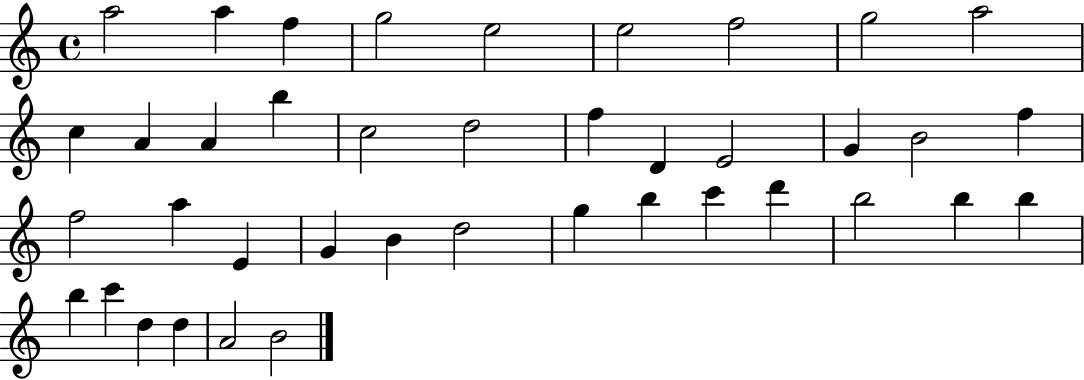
{
  \clef treble
  \time 4/4
  \defaultTimeSignature
  \key c \major
  a''2 a''4 f''4 | g''2 e''2 | e''2 f''2 | g''2 a''2 | \break c''4 a'4 a'4 b''4 | c''2 d''2 | f''4 d'4 e'2 | g'4 b'2 f''4 | \break f''2 a''4 e'4 | g'4 b'4 d''2 | g''4 b''4 c'''4 d'''4 | b''2 b''4 b''4 | \break b''4 c'''4 d''4 d''4 | a'2 b'2 | \bar "|."
}